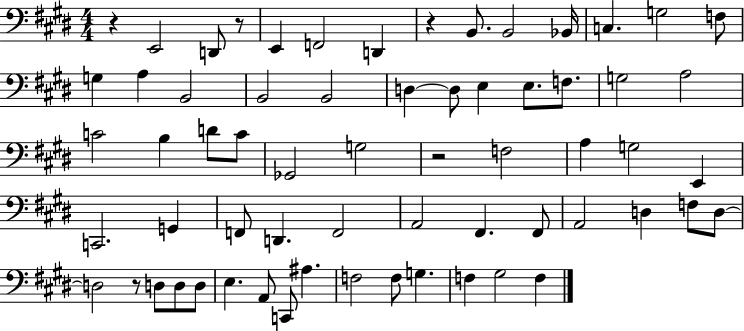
{
  \clef bass
  \numericTimeSignature
  \time 4/4
  \key e \major
  r4 e,2 d,8 r8 | e,4 f,2 d,4 | r4 b,8. b,2 bes,16 | c4. g2 f8 | \break g4 a4 b,2 | b,2 b,2 | d4~ d8 e4 e8. f8. | g2 a2 | \break c'2 b4 d'8 c'8 | ges,2 g2 | r2 f2 | a4 g2 e,4 | \break c,2. g,4 | f,8 d,4. f,2 | a,2 fis,4. fis,8 | a,2 d4 f8 d8~ | \break d2 r8 d8 d8 d8 | e4. a,8 c,8 ais4. | f2 f8 g4. | f4 gis2 f4 | \break \bar "|."
}